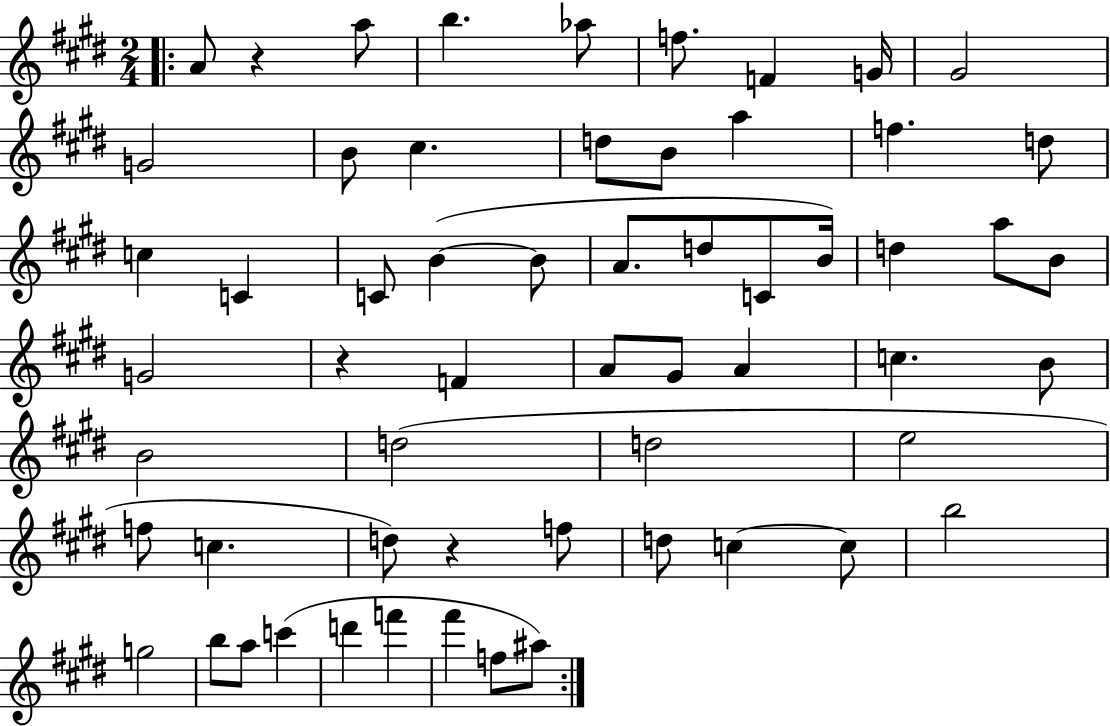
{
  \clef treble
  \numericTimeSignature
  \time 2/4
  \key e \major
  \repeat volta 2 { \bar ".|:" a'8 r4 a''8 | b''4. aes''8 | f''8. f'4 g'16 | gis'2 | \break g'2 | b'8 cis''4. | d''8 b'8 a''4 | f''4. d''8 | \break c''4 c'4 | c'8 b'4~( b'8 | a'8. d''8 c'8 b'16) | d''4 a''8 b'8 | \break g'2 | r4 f'4 | a'8 gis'8 a'4 | c''4. b'8 | \break b'2 | d''2( | d''2 | e''2 | \break f''8 c''4. | d''8) r4 f''8 | d''8 c''4~ c''8 | b''2 | \break g''2 | b''8 a''8 c'''4( | d'''4 f'''4 | fis'''4 f''8 ais''8) | \break }
}